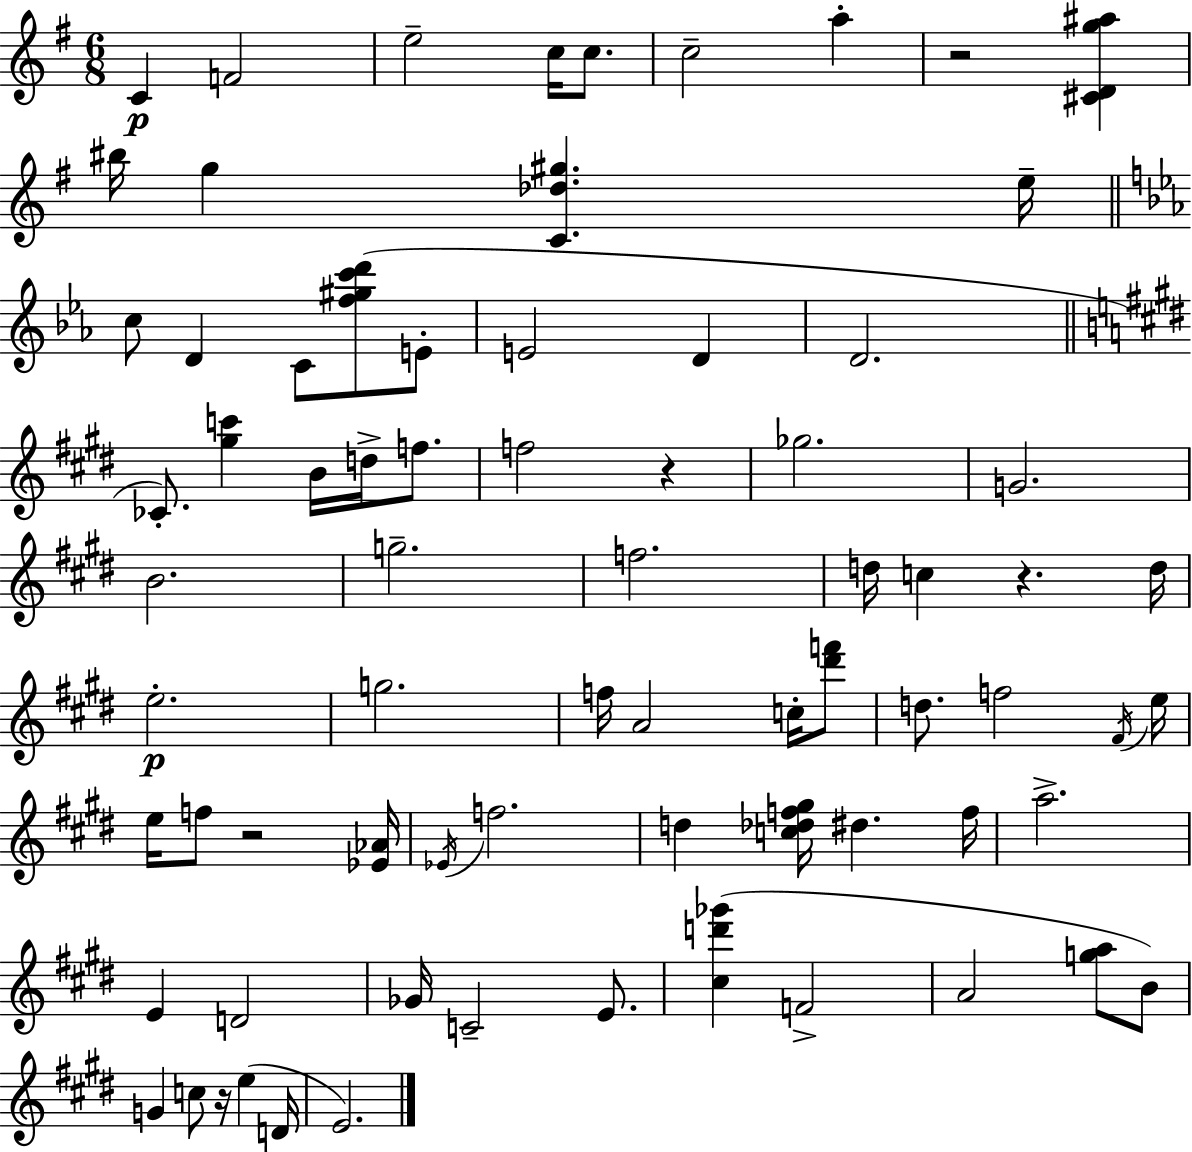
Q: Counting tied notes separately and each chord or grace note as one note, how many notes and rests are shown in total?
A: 74